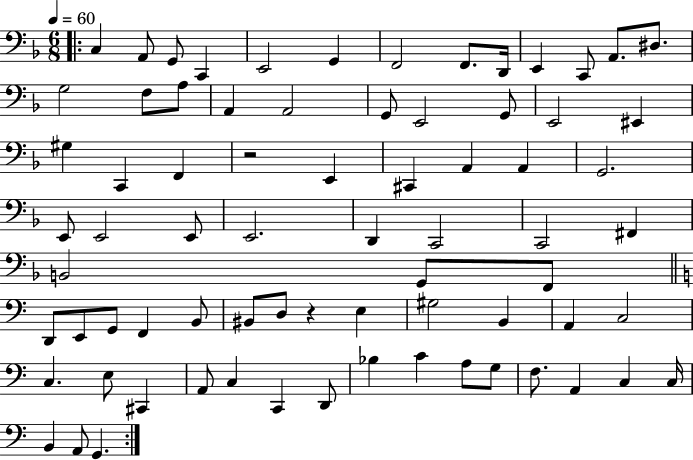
C3/q A2/e G2/e C2/q E2/h G2/q F2/h F2/e. D2/s E2/q C2/e A2/e. D#3/e. G3/h F3/e A3/e A2/q A2/h G2/e E2/h G2/e E2/h E#2/q G#3/q C2/q F2/q R/h E2/q C#2/q A2/q A2/q G2/h. E2/e E2/h E2/e E2/h. D2/q C2/h C2/h F#2/q B2/h G2/e F2/e D2/e E2/e G2/e F2/q B2/e B#2/e D3/e R/q E3/q G#3/h B2/q A2/q C3/h C3/q. E3/e C#2/q A2/e C3/q C2/q D2/e Bb3/q C4/q A3/e G3/e F3/e. A2/q C3/q C3/s B2/q A2/e G2/q.